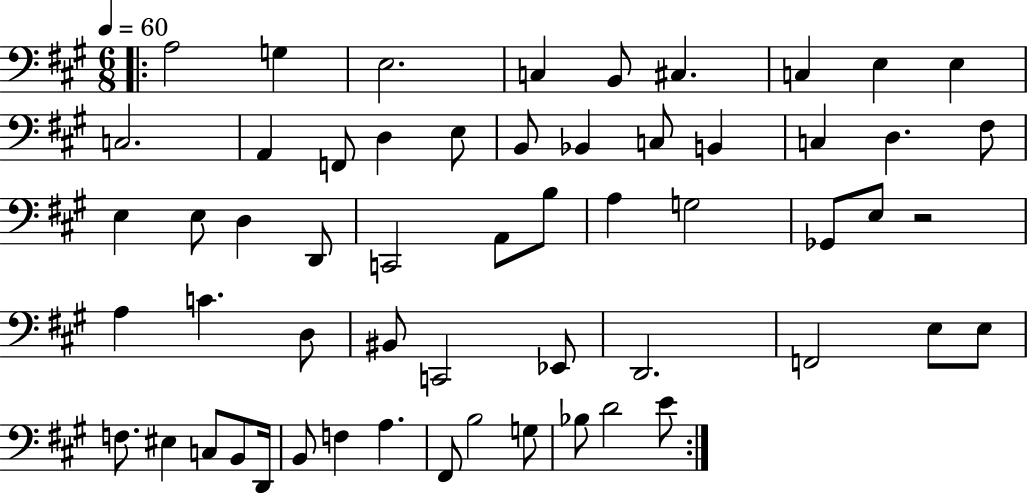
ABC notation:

X:1
T:
M:6/8
L:1/8
Q:1/4=60
K:A clef=bass
|: A,4 =G,2 | E,6 | =C,2 B,, ^C,3 | =C,2 E,2 E,2 |
=C,6 | A,,2 =F,, D,2 E, | B,, _B,,2 =C, =B,,2 | =C,2 D,3 F, |
E,2 E, D,2 D,, | =C,,4 A,, B, | A,2 =G,4 | _G,, E, z4 |
A,2 =C3 D, | ^B,, =C,,4 _E,, | D,,6 | =F,,4 E, E, |
=F,3/2 ^E,2 =C, B,, D,,/2 | B,, =F,2 A,3 | F,, B,4 =G, | _B, D4 E :|